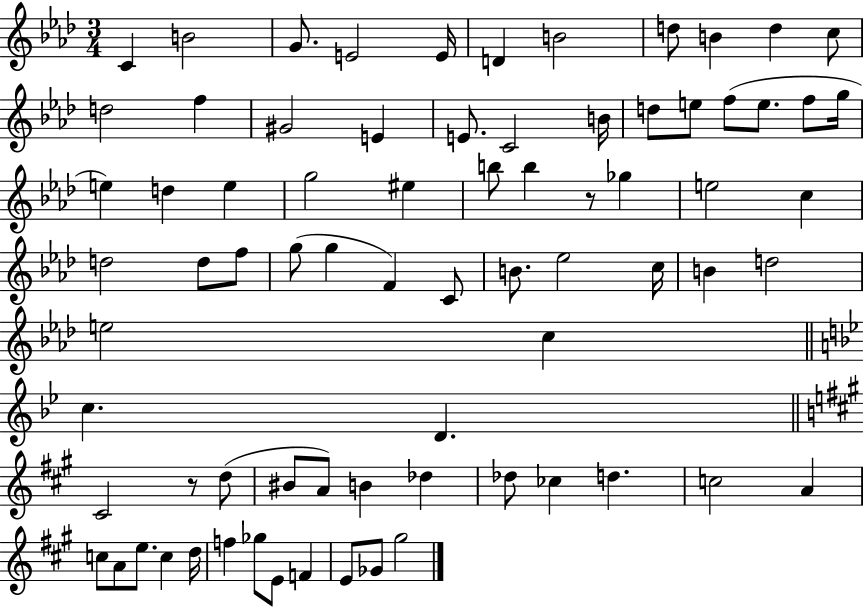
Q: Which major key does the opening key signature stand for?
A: Ab major